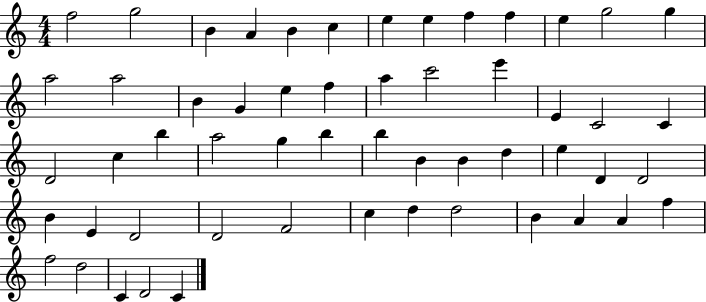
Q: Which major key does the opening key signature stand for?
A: C major